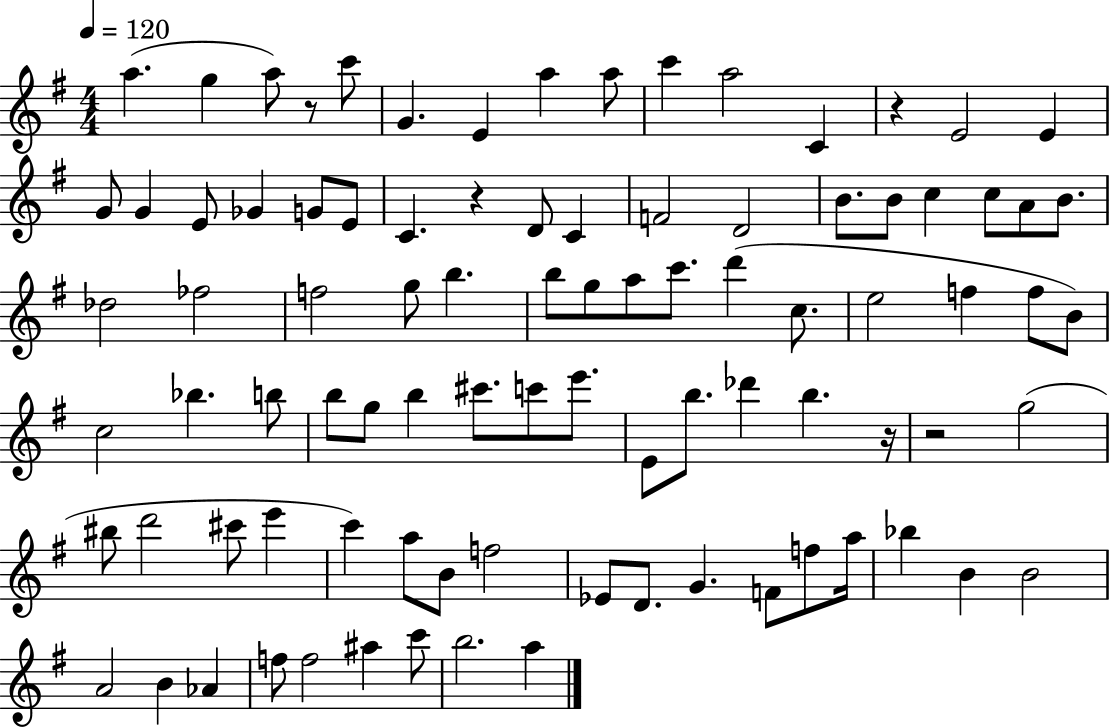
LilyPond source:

{
  \clef treble
  \numericTimeSignature
  \time 4/4
  \key g \major
  \tempo 4 = 120
  a''4.( g''4 a''8) r8 c'''8 | g'4. e'4 a''4 a''8 | c'''4 a''2 c'4 | r4 e'2 e'4 | \break g'8 g'4 e'8 ges'4 g'8 e'8 | c'4. r4 d'8 c'4 | f'2 d'2 | b'8. b'8 c''4 c''8 a'8 b'8. | \break des''2 fes''2 | f''2 g''8 b''4. | b''8 g''8 a''8 c'''8. d'''4( c''8. | e''2 f''4 f''8 b'8) | \break c''2 bes''4. b''8 | b''8 g''8 b''4 cis'''8. c'''8 e'''8. | e'8 b''8. des'''4 b''4. r16 | r2 g''2( | \break bis''8 d'''2 cis'''8 e'''4 | c'''4) a''8 b'8 f''2 | ees'8 d'8. g'4. f'8 f''8 a''16 | bes''4 b'4 b'2 | \break a'2 b'4 aes'4 | f''8 f''2 ais''4 c'''8 | b''2. a''4 | \bar "|."
}